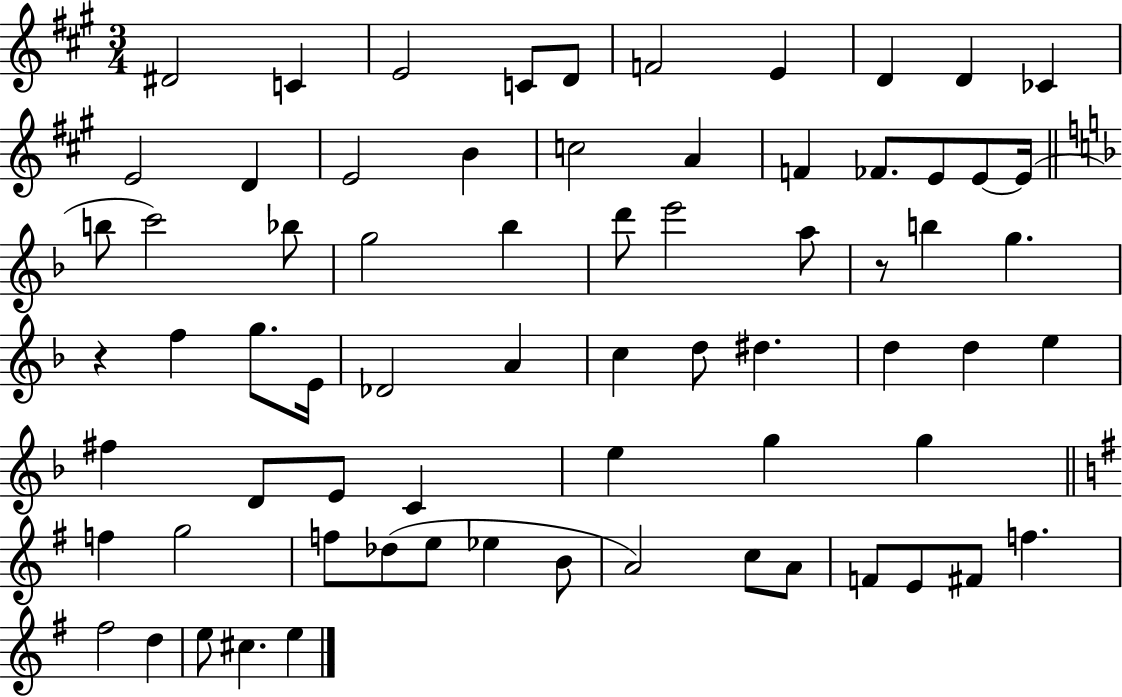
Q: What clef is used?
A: treble